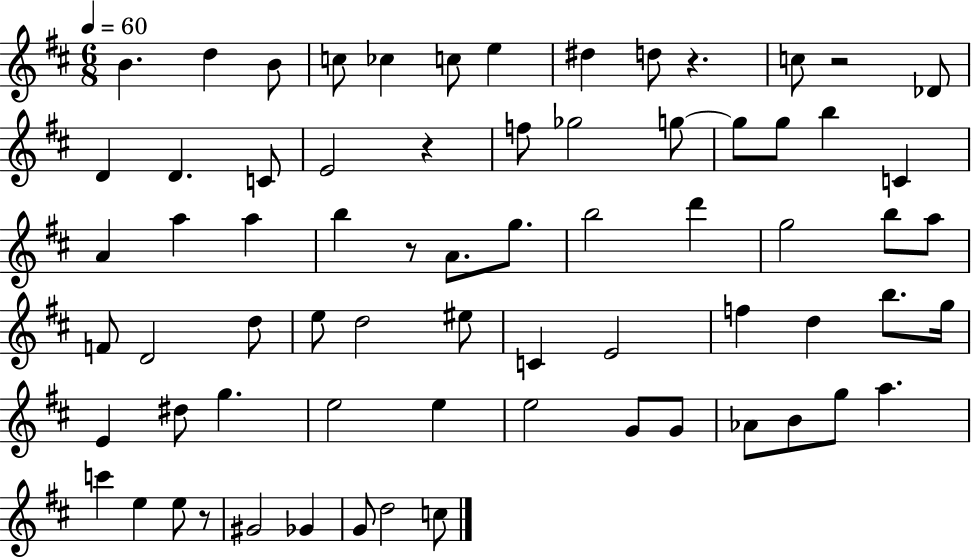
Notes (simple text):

B4/q. D5/q B4/e C5/e Cb5/q C5/e E5/q D#5/q D5/e R/q. C5/e R/h Db4/e D4/q D4/q. C4/e E4/h R/q F5/e Gb5/h G5/e G5/e G5/e B5/q C4/q A4/q A5/q A5/q B5/q R/e A4/e. G5/e. B5/h D6/q G5/h B5/e A5/e F4/e D4/h D5/e E5/e D5/h E#5/e C4/q E4/h F5/q D5/q B5/e. G5/s E4/q D#5/e G5/q. E5/h E5/q E5/h G4/e G4/e Ab4/e B4/e G5/e A5/q. C6/q E5/q E5/e R/e G#4/h Gb4/q G4/e D5/h C5/e